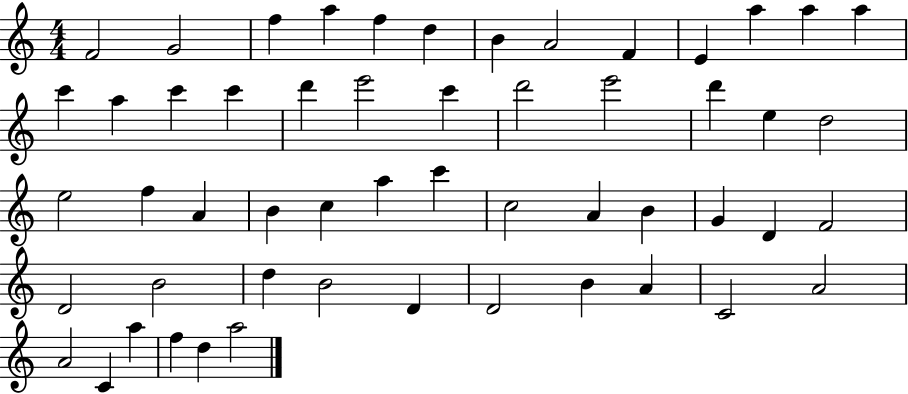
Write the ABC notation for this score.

X:1
T:
M:4/4
L:1/8
K:C
F4 G4 | f2 a2 f2 d2 | B2 A4 F2 | E2 a2 a2 a2 |
c'2 a2 c'2 c'2 | d'2 e'4 c'2 | d'4 e'4 | d'2 e2 d4 |
e4 f2 A2 | B2 c2 a2 c'2 | c4 A2 B2 | G2 D2 F4 |
D4 B4 | d2 B4 D2 | D4 B2 A2 | C4 A4 |
A4 C2 a2 | f2 d2 a4 |]